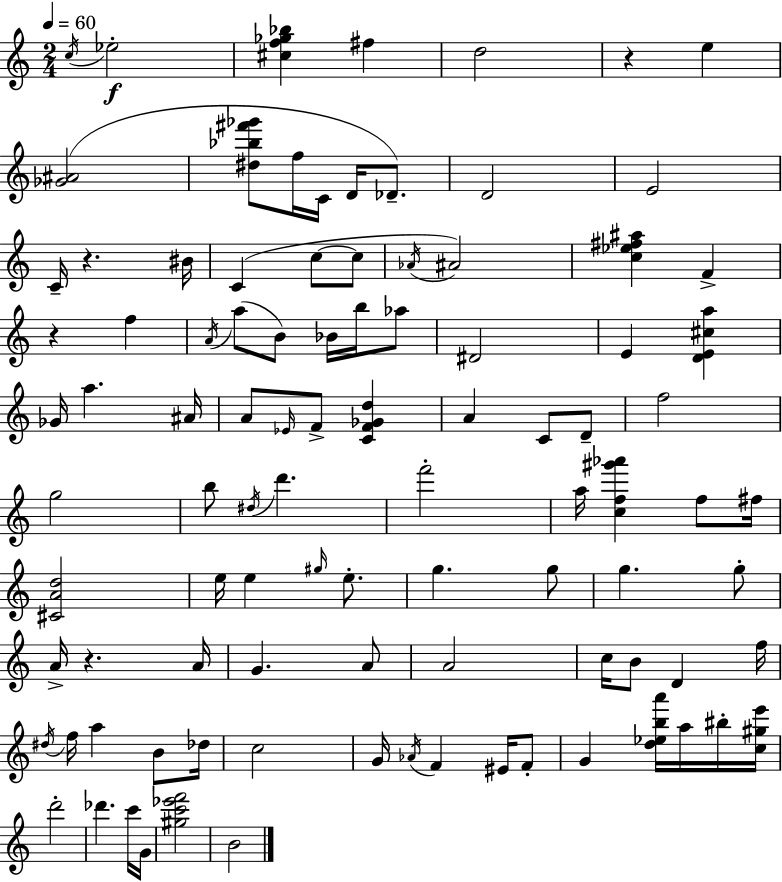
{C5/s} Eb5/h [C#5,F5,Gb5,Bb5]/q F#5/q D5/h R/q E5/q [Gb4,A#4]/h [D#5,Bb5,F#6,Gb6]/e F5/s C4/s D4/s Db4/e. D4/h E4/h C4/s R/q. B#4/s C4/q C5/e C5/e {Ab4/s} A#4/h [C5,Eb5,F#5,A#5]/q F4/q R/q F5/q {A4/s} A5/e B4/e Bb4/s B5/s Ab5/e D#4/h E4/q [D4,E4,C#5,A5]/q Gb4/s A5/q. A#4/s A4/e {Eb4/s} F4/e [C4,F4,Gb4,D5]/q A4/q C4/e D4/e F5/h G5/h B5/e {D#5/s} D6/q. F6/h A5/s [C5,F5,G#6,Ab6]/q F5/e F#5/s [C#4,A4,D5]/h E5/s E5/q {G#5/s} E5/e. G5/q. G5/e G5/q. G5/e A4/s R/q. A4/s G4/q. A4/e A4/h C5/s B4/e D4/q F5/s {D#5/s} F5/s A5/q B4/e Db5/s C5/h G4/s {Ab4/s} F4/q E#4/s F4/e G4/q [D5,Eb5,B5,A6]/s A5/s B#5/s [C5,G#5,E6]/s D6/h Db6/q. C6/s G4/s [G#5,C6,Eb6,F6]/h B4/h